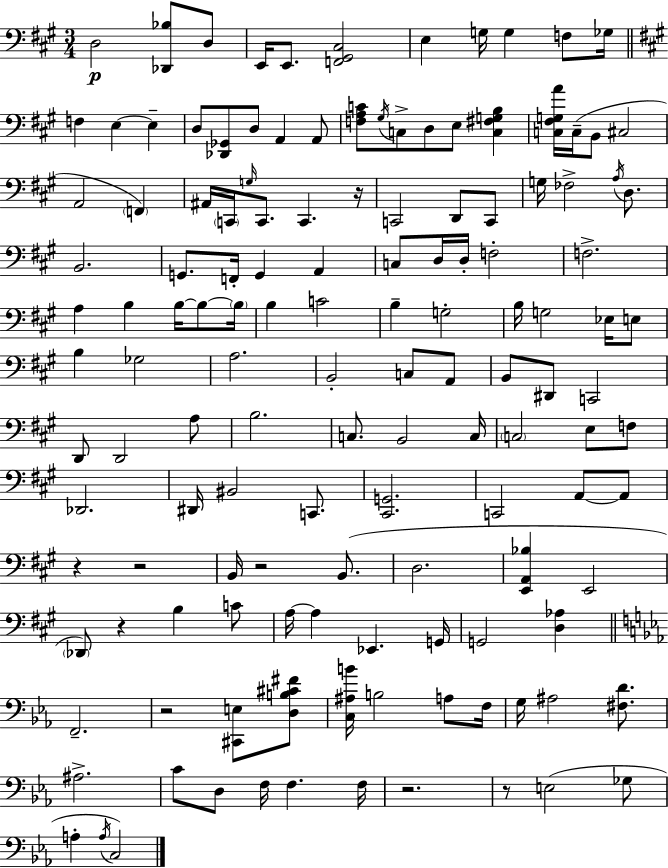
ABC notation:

X:1
T:
M:3/4
L:1/8
K:A clef=bass
!p!D,4 [_D,,_B,] =D, | E,,/2 E,,3/2 [=F,,G,,C,]4 | E,2 =G,/2 =G,2 =F, _G,/2 ||
K:A clef=bass
=F,2 E,2- !tenuto!E,2 | D, [_D,,_G,,] =D, A,,2 A,, | [=F,A,=C] {/G,/2} !accent!=C, D, E, [=C,^F,=G,B,]2 | [=C,F,=G,A]/2 (!tenuto!=C,/2 B,, ^C,4 |
A,,4 =F,,2) | ^A,,/2 =C,,/2 {=G,/2} =C,,3/2 =C,,3 z/2 | =C,,4 D,, =C,, | =G,/2 !accent!_F,4 {/A,/2} D,3/2 |
B,,6 | =G,,3/2 .=F,,/2 =G,,2 A,,2 | =C, D,/2 .D,/2 .=F,4 | !accent!=F,6 |
A,2 B,2 B,/2- B,- B,/2 | B,2 =C4 | !tenuto!B,2 .=G,4 | B,/2 =G,4 _E,/2 =E, |
B,2 _G,4 | A,6 | .B,,4 =C, A,, | B,, ^D,, =C,,4 |
D,, D,,4 A, | B,6 | =C,3/2 B,,4 =C,/2 | =C,4 E, =F, |
_D,,6 | ^D,,/2 ^B,,4 =C,,3/2 | [C,,=G,,]6 | =C,,4 A,,- A,, |
z2 z4 | B,,/2 z4 (B,,3/2 | D,6 | [E,,A,,_B,]2 E,,4 |
_D,,) z2 B,2 =C | A,/2- A,2 _E,,3 =G,,/2 | =G,,4 [D,_A,]2 ||
K:Eb clef=bass
!tenuto!F,,6 | z4 [^C,,=E,] [D,=B,^C^F] | [C,^A,=B]/2 =B,4 =A, F,/2 | G,/2 ^A,4 [^F,D]3/2 |
!accent!^A,6 | C D, F,/2 F,3 F,/2 | z6 | z (=E,4 _G, |
.=A,2 {/=A,/2} C,4) |]